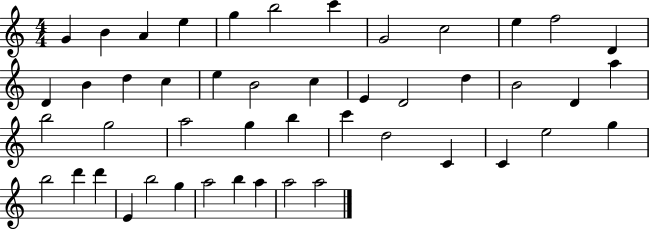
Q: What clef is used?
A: treble